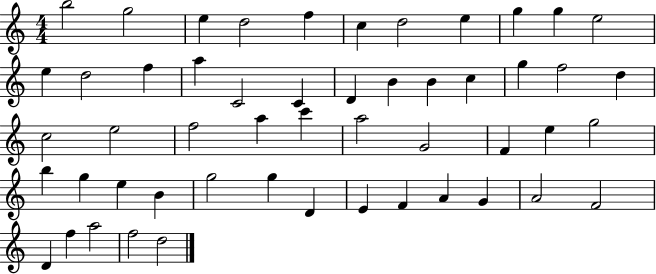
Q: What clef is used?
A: treble